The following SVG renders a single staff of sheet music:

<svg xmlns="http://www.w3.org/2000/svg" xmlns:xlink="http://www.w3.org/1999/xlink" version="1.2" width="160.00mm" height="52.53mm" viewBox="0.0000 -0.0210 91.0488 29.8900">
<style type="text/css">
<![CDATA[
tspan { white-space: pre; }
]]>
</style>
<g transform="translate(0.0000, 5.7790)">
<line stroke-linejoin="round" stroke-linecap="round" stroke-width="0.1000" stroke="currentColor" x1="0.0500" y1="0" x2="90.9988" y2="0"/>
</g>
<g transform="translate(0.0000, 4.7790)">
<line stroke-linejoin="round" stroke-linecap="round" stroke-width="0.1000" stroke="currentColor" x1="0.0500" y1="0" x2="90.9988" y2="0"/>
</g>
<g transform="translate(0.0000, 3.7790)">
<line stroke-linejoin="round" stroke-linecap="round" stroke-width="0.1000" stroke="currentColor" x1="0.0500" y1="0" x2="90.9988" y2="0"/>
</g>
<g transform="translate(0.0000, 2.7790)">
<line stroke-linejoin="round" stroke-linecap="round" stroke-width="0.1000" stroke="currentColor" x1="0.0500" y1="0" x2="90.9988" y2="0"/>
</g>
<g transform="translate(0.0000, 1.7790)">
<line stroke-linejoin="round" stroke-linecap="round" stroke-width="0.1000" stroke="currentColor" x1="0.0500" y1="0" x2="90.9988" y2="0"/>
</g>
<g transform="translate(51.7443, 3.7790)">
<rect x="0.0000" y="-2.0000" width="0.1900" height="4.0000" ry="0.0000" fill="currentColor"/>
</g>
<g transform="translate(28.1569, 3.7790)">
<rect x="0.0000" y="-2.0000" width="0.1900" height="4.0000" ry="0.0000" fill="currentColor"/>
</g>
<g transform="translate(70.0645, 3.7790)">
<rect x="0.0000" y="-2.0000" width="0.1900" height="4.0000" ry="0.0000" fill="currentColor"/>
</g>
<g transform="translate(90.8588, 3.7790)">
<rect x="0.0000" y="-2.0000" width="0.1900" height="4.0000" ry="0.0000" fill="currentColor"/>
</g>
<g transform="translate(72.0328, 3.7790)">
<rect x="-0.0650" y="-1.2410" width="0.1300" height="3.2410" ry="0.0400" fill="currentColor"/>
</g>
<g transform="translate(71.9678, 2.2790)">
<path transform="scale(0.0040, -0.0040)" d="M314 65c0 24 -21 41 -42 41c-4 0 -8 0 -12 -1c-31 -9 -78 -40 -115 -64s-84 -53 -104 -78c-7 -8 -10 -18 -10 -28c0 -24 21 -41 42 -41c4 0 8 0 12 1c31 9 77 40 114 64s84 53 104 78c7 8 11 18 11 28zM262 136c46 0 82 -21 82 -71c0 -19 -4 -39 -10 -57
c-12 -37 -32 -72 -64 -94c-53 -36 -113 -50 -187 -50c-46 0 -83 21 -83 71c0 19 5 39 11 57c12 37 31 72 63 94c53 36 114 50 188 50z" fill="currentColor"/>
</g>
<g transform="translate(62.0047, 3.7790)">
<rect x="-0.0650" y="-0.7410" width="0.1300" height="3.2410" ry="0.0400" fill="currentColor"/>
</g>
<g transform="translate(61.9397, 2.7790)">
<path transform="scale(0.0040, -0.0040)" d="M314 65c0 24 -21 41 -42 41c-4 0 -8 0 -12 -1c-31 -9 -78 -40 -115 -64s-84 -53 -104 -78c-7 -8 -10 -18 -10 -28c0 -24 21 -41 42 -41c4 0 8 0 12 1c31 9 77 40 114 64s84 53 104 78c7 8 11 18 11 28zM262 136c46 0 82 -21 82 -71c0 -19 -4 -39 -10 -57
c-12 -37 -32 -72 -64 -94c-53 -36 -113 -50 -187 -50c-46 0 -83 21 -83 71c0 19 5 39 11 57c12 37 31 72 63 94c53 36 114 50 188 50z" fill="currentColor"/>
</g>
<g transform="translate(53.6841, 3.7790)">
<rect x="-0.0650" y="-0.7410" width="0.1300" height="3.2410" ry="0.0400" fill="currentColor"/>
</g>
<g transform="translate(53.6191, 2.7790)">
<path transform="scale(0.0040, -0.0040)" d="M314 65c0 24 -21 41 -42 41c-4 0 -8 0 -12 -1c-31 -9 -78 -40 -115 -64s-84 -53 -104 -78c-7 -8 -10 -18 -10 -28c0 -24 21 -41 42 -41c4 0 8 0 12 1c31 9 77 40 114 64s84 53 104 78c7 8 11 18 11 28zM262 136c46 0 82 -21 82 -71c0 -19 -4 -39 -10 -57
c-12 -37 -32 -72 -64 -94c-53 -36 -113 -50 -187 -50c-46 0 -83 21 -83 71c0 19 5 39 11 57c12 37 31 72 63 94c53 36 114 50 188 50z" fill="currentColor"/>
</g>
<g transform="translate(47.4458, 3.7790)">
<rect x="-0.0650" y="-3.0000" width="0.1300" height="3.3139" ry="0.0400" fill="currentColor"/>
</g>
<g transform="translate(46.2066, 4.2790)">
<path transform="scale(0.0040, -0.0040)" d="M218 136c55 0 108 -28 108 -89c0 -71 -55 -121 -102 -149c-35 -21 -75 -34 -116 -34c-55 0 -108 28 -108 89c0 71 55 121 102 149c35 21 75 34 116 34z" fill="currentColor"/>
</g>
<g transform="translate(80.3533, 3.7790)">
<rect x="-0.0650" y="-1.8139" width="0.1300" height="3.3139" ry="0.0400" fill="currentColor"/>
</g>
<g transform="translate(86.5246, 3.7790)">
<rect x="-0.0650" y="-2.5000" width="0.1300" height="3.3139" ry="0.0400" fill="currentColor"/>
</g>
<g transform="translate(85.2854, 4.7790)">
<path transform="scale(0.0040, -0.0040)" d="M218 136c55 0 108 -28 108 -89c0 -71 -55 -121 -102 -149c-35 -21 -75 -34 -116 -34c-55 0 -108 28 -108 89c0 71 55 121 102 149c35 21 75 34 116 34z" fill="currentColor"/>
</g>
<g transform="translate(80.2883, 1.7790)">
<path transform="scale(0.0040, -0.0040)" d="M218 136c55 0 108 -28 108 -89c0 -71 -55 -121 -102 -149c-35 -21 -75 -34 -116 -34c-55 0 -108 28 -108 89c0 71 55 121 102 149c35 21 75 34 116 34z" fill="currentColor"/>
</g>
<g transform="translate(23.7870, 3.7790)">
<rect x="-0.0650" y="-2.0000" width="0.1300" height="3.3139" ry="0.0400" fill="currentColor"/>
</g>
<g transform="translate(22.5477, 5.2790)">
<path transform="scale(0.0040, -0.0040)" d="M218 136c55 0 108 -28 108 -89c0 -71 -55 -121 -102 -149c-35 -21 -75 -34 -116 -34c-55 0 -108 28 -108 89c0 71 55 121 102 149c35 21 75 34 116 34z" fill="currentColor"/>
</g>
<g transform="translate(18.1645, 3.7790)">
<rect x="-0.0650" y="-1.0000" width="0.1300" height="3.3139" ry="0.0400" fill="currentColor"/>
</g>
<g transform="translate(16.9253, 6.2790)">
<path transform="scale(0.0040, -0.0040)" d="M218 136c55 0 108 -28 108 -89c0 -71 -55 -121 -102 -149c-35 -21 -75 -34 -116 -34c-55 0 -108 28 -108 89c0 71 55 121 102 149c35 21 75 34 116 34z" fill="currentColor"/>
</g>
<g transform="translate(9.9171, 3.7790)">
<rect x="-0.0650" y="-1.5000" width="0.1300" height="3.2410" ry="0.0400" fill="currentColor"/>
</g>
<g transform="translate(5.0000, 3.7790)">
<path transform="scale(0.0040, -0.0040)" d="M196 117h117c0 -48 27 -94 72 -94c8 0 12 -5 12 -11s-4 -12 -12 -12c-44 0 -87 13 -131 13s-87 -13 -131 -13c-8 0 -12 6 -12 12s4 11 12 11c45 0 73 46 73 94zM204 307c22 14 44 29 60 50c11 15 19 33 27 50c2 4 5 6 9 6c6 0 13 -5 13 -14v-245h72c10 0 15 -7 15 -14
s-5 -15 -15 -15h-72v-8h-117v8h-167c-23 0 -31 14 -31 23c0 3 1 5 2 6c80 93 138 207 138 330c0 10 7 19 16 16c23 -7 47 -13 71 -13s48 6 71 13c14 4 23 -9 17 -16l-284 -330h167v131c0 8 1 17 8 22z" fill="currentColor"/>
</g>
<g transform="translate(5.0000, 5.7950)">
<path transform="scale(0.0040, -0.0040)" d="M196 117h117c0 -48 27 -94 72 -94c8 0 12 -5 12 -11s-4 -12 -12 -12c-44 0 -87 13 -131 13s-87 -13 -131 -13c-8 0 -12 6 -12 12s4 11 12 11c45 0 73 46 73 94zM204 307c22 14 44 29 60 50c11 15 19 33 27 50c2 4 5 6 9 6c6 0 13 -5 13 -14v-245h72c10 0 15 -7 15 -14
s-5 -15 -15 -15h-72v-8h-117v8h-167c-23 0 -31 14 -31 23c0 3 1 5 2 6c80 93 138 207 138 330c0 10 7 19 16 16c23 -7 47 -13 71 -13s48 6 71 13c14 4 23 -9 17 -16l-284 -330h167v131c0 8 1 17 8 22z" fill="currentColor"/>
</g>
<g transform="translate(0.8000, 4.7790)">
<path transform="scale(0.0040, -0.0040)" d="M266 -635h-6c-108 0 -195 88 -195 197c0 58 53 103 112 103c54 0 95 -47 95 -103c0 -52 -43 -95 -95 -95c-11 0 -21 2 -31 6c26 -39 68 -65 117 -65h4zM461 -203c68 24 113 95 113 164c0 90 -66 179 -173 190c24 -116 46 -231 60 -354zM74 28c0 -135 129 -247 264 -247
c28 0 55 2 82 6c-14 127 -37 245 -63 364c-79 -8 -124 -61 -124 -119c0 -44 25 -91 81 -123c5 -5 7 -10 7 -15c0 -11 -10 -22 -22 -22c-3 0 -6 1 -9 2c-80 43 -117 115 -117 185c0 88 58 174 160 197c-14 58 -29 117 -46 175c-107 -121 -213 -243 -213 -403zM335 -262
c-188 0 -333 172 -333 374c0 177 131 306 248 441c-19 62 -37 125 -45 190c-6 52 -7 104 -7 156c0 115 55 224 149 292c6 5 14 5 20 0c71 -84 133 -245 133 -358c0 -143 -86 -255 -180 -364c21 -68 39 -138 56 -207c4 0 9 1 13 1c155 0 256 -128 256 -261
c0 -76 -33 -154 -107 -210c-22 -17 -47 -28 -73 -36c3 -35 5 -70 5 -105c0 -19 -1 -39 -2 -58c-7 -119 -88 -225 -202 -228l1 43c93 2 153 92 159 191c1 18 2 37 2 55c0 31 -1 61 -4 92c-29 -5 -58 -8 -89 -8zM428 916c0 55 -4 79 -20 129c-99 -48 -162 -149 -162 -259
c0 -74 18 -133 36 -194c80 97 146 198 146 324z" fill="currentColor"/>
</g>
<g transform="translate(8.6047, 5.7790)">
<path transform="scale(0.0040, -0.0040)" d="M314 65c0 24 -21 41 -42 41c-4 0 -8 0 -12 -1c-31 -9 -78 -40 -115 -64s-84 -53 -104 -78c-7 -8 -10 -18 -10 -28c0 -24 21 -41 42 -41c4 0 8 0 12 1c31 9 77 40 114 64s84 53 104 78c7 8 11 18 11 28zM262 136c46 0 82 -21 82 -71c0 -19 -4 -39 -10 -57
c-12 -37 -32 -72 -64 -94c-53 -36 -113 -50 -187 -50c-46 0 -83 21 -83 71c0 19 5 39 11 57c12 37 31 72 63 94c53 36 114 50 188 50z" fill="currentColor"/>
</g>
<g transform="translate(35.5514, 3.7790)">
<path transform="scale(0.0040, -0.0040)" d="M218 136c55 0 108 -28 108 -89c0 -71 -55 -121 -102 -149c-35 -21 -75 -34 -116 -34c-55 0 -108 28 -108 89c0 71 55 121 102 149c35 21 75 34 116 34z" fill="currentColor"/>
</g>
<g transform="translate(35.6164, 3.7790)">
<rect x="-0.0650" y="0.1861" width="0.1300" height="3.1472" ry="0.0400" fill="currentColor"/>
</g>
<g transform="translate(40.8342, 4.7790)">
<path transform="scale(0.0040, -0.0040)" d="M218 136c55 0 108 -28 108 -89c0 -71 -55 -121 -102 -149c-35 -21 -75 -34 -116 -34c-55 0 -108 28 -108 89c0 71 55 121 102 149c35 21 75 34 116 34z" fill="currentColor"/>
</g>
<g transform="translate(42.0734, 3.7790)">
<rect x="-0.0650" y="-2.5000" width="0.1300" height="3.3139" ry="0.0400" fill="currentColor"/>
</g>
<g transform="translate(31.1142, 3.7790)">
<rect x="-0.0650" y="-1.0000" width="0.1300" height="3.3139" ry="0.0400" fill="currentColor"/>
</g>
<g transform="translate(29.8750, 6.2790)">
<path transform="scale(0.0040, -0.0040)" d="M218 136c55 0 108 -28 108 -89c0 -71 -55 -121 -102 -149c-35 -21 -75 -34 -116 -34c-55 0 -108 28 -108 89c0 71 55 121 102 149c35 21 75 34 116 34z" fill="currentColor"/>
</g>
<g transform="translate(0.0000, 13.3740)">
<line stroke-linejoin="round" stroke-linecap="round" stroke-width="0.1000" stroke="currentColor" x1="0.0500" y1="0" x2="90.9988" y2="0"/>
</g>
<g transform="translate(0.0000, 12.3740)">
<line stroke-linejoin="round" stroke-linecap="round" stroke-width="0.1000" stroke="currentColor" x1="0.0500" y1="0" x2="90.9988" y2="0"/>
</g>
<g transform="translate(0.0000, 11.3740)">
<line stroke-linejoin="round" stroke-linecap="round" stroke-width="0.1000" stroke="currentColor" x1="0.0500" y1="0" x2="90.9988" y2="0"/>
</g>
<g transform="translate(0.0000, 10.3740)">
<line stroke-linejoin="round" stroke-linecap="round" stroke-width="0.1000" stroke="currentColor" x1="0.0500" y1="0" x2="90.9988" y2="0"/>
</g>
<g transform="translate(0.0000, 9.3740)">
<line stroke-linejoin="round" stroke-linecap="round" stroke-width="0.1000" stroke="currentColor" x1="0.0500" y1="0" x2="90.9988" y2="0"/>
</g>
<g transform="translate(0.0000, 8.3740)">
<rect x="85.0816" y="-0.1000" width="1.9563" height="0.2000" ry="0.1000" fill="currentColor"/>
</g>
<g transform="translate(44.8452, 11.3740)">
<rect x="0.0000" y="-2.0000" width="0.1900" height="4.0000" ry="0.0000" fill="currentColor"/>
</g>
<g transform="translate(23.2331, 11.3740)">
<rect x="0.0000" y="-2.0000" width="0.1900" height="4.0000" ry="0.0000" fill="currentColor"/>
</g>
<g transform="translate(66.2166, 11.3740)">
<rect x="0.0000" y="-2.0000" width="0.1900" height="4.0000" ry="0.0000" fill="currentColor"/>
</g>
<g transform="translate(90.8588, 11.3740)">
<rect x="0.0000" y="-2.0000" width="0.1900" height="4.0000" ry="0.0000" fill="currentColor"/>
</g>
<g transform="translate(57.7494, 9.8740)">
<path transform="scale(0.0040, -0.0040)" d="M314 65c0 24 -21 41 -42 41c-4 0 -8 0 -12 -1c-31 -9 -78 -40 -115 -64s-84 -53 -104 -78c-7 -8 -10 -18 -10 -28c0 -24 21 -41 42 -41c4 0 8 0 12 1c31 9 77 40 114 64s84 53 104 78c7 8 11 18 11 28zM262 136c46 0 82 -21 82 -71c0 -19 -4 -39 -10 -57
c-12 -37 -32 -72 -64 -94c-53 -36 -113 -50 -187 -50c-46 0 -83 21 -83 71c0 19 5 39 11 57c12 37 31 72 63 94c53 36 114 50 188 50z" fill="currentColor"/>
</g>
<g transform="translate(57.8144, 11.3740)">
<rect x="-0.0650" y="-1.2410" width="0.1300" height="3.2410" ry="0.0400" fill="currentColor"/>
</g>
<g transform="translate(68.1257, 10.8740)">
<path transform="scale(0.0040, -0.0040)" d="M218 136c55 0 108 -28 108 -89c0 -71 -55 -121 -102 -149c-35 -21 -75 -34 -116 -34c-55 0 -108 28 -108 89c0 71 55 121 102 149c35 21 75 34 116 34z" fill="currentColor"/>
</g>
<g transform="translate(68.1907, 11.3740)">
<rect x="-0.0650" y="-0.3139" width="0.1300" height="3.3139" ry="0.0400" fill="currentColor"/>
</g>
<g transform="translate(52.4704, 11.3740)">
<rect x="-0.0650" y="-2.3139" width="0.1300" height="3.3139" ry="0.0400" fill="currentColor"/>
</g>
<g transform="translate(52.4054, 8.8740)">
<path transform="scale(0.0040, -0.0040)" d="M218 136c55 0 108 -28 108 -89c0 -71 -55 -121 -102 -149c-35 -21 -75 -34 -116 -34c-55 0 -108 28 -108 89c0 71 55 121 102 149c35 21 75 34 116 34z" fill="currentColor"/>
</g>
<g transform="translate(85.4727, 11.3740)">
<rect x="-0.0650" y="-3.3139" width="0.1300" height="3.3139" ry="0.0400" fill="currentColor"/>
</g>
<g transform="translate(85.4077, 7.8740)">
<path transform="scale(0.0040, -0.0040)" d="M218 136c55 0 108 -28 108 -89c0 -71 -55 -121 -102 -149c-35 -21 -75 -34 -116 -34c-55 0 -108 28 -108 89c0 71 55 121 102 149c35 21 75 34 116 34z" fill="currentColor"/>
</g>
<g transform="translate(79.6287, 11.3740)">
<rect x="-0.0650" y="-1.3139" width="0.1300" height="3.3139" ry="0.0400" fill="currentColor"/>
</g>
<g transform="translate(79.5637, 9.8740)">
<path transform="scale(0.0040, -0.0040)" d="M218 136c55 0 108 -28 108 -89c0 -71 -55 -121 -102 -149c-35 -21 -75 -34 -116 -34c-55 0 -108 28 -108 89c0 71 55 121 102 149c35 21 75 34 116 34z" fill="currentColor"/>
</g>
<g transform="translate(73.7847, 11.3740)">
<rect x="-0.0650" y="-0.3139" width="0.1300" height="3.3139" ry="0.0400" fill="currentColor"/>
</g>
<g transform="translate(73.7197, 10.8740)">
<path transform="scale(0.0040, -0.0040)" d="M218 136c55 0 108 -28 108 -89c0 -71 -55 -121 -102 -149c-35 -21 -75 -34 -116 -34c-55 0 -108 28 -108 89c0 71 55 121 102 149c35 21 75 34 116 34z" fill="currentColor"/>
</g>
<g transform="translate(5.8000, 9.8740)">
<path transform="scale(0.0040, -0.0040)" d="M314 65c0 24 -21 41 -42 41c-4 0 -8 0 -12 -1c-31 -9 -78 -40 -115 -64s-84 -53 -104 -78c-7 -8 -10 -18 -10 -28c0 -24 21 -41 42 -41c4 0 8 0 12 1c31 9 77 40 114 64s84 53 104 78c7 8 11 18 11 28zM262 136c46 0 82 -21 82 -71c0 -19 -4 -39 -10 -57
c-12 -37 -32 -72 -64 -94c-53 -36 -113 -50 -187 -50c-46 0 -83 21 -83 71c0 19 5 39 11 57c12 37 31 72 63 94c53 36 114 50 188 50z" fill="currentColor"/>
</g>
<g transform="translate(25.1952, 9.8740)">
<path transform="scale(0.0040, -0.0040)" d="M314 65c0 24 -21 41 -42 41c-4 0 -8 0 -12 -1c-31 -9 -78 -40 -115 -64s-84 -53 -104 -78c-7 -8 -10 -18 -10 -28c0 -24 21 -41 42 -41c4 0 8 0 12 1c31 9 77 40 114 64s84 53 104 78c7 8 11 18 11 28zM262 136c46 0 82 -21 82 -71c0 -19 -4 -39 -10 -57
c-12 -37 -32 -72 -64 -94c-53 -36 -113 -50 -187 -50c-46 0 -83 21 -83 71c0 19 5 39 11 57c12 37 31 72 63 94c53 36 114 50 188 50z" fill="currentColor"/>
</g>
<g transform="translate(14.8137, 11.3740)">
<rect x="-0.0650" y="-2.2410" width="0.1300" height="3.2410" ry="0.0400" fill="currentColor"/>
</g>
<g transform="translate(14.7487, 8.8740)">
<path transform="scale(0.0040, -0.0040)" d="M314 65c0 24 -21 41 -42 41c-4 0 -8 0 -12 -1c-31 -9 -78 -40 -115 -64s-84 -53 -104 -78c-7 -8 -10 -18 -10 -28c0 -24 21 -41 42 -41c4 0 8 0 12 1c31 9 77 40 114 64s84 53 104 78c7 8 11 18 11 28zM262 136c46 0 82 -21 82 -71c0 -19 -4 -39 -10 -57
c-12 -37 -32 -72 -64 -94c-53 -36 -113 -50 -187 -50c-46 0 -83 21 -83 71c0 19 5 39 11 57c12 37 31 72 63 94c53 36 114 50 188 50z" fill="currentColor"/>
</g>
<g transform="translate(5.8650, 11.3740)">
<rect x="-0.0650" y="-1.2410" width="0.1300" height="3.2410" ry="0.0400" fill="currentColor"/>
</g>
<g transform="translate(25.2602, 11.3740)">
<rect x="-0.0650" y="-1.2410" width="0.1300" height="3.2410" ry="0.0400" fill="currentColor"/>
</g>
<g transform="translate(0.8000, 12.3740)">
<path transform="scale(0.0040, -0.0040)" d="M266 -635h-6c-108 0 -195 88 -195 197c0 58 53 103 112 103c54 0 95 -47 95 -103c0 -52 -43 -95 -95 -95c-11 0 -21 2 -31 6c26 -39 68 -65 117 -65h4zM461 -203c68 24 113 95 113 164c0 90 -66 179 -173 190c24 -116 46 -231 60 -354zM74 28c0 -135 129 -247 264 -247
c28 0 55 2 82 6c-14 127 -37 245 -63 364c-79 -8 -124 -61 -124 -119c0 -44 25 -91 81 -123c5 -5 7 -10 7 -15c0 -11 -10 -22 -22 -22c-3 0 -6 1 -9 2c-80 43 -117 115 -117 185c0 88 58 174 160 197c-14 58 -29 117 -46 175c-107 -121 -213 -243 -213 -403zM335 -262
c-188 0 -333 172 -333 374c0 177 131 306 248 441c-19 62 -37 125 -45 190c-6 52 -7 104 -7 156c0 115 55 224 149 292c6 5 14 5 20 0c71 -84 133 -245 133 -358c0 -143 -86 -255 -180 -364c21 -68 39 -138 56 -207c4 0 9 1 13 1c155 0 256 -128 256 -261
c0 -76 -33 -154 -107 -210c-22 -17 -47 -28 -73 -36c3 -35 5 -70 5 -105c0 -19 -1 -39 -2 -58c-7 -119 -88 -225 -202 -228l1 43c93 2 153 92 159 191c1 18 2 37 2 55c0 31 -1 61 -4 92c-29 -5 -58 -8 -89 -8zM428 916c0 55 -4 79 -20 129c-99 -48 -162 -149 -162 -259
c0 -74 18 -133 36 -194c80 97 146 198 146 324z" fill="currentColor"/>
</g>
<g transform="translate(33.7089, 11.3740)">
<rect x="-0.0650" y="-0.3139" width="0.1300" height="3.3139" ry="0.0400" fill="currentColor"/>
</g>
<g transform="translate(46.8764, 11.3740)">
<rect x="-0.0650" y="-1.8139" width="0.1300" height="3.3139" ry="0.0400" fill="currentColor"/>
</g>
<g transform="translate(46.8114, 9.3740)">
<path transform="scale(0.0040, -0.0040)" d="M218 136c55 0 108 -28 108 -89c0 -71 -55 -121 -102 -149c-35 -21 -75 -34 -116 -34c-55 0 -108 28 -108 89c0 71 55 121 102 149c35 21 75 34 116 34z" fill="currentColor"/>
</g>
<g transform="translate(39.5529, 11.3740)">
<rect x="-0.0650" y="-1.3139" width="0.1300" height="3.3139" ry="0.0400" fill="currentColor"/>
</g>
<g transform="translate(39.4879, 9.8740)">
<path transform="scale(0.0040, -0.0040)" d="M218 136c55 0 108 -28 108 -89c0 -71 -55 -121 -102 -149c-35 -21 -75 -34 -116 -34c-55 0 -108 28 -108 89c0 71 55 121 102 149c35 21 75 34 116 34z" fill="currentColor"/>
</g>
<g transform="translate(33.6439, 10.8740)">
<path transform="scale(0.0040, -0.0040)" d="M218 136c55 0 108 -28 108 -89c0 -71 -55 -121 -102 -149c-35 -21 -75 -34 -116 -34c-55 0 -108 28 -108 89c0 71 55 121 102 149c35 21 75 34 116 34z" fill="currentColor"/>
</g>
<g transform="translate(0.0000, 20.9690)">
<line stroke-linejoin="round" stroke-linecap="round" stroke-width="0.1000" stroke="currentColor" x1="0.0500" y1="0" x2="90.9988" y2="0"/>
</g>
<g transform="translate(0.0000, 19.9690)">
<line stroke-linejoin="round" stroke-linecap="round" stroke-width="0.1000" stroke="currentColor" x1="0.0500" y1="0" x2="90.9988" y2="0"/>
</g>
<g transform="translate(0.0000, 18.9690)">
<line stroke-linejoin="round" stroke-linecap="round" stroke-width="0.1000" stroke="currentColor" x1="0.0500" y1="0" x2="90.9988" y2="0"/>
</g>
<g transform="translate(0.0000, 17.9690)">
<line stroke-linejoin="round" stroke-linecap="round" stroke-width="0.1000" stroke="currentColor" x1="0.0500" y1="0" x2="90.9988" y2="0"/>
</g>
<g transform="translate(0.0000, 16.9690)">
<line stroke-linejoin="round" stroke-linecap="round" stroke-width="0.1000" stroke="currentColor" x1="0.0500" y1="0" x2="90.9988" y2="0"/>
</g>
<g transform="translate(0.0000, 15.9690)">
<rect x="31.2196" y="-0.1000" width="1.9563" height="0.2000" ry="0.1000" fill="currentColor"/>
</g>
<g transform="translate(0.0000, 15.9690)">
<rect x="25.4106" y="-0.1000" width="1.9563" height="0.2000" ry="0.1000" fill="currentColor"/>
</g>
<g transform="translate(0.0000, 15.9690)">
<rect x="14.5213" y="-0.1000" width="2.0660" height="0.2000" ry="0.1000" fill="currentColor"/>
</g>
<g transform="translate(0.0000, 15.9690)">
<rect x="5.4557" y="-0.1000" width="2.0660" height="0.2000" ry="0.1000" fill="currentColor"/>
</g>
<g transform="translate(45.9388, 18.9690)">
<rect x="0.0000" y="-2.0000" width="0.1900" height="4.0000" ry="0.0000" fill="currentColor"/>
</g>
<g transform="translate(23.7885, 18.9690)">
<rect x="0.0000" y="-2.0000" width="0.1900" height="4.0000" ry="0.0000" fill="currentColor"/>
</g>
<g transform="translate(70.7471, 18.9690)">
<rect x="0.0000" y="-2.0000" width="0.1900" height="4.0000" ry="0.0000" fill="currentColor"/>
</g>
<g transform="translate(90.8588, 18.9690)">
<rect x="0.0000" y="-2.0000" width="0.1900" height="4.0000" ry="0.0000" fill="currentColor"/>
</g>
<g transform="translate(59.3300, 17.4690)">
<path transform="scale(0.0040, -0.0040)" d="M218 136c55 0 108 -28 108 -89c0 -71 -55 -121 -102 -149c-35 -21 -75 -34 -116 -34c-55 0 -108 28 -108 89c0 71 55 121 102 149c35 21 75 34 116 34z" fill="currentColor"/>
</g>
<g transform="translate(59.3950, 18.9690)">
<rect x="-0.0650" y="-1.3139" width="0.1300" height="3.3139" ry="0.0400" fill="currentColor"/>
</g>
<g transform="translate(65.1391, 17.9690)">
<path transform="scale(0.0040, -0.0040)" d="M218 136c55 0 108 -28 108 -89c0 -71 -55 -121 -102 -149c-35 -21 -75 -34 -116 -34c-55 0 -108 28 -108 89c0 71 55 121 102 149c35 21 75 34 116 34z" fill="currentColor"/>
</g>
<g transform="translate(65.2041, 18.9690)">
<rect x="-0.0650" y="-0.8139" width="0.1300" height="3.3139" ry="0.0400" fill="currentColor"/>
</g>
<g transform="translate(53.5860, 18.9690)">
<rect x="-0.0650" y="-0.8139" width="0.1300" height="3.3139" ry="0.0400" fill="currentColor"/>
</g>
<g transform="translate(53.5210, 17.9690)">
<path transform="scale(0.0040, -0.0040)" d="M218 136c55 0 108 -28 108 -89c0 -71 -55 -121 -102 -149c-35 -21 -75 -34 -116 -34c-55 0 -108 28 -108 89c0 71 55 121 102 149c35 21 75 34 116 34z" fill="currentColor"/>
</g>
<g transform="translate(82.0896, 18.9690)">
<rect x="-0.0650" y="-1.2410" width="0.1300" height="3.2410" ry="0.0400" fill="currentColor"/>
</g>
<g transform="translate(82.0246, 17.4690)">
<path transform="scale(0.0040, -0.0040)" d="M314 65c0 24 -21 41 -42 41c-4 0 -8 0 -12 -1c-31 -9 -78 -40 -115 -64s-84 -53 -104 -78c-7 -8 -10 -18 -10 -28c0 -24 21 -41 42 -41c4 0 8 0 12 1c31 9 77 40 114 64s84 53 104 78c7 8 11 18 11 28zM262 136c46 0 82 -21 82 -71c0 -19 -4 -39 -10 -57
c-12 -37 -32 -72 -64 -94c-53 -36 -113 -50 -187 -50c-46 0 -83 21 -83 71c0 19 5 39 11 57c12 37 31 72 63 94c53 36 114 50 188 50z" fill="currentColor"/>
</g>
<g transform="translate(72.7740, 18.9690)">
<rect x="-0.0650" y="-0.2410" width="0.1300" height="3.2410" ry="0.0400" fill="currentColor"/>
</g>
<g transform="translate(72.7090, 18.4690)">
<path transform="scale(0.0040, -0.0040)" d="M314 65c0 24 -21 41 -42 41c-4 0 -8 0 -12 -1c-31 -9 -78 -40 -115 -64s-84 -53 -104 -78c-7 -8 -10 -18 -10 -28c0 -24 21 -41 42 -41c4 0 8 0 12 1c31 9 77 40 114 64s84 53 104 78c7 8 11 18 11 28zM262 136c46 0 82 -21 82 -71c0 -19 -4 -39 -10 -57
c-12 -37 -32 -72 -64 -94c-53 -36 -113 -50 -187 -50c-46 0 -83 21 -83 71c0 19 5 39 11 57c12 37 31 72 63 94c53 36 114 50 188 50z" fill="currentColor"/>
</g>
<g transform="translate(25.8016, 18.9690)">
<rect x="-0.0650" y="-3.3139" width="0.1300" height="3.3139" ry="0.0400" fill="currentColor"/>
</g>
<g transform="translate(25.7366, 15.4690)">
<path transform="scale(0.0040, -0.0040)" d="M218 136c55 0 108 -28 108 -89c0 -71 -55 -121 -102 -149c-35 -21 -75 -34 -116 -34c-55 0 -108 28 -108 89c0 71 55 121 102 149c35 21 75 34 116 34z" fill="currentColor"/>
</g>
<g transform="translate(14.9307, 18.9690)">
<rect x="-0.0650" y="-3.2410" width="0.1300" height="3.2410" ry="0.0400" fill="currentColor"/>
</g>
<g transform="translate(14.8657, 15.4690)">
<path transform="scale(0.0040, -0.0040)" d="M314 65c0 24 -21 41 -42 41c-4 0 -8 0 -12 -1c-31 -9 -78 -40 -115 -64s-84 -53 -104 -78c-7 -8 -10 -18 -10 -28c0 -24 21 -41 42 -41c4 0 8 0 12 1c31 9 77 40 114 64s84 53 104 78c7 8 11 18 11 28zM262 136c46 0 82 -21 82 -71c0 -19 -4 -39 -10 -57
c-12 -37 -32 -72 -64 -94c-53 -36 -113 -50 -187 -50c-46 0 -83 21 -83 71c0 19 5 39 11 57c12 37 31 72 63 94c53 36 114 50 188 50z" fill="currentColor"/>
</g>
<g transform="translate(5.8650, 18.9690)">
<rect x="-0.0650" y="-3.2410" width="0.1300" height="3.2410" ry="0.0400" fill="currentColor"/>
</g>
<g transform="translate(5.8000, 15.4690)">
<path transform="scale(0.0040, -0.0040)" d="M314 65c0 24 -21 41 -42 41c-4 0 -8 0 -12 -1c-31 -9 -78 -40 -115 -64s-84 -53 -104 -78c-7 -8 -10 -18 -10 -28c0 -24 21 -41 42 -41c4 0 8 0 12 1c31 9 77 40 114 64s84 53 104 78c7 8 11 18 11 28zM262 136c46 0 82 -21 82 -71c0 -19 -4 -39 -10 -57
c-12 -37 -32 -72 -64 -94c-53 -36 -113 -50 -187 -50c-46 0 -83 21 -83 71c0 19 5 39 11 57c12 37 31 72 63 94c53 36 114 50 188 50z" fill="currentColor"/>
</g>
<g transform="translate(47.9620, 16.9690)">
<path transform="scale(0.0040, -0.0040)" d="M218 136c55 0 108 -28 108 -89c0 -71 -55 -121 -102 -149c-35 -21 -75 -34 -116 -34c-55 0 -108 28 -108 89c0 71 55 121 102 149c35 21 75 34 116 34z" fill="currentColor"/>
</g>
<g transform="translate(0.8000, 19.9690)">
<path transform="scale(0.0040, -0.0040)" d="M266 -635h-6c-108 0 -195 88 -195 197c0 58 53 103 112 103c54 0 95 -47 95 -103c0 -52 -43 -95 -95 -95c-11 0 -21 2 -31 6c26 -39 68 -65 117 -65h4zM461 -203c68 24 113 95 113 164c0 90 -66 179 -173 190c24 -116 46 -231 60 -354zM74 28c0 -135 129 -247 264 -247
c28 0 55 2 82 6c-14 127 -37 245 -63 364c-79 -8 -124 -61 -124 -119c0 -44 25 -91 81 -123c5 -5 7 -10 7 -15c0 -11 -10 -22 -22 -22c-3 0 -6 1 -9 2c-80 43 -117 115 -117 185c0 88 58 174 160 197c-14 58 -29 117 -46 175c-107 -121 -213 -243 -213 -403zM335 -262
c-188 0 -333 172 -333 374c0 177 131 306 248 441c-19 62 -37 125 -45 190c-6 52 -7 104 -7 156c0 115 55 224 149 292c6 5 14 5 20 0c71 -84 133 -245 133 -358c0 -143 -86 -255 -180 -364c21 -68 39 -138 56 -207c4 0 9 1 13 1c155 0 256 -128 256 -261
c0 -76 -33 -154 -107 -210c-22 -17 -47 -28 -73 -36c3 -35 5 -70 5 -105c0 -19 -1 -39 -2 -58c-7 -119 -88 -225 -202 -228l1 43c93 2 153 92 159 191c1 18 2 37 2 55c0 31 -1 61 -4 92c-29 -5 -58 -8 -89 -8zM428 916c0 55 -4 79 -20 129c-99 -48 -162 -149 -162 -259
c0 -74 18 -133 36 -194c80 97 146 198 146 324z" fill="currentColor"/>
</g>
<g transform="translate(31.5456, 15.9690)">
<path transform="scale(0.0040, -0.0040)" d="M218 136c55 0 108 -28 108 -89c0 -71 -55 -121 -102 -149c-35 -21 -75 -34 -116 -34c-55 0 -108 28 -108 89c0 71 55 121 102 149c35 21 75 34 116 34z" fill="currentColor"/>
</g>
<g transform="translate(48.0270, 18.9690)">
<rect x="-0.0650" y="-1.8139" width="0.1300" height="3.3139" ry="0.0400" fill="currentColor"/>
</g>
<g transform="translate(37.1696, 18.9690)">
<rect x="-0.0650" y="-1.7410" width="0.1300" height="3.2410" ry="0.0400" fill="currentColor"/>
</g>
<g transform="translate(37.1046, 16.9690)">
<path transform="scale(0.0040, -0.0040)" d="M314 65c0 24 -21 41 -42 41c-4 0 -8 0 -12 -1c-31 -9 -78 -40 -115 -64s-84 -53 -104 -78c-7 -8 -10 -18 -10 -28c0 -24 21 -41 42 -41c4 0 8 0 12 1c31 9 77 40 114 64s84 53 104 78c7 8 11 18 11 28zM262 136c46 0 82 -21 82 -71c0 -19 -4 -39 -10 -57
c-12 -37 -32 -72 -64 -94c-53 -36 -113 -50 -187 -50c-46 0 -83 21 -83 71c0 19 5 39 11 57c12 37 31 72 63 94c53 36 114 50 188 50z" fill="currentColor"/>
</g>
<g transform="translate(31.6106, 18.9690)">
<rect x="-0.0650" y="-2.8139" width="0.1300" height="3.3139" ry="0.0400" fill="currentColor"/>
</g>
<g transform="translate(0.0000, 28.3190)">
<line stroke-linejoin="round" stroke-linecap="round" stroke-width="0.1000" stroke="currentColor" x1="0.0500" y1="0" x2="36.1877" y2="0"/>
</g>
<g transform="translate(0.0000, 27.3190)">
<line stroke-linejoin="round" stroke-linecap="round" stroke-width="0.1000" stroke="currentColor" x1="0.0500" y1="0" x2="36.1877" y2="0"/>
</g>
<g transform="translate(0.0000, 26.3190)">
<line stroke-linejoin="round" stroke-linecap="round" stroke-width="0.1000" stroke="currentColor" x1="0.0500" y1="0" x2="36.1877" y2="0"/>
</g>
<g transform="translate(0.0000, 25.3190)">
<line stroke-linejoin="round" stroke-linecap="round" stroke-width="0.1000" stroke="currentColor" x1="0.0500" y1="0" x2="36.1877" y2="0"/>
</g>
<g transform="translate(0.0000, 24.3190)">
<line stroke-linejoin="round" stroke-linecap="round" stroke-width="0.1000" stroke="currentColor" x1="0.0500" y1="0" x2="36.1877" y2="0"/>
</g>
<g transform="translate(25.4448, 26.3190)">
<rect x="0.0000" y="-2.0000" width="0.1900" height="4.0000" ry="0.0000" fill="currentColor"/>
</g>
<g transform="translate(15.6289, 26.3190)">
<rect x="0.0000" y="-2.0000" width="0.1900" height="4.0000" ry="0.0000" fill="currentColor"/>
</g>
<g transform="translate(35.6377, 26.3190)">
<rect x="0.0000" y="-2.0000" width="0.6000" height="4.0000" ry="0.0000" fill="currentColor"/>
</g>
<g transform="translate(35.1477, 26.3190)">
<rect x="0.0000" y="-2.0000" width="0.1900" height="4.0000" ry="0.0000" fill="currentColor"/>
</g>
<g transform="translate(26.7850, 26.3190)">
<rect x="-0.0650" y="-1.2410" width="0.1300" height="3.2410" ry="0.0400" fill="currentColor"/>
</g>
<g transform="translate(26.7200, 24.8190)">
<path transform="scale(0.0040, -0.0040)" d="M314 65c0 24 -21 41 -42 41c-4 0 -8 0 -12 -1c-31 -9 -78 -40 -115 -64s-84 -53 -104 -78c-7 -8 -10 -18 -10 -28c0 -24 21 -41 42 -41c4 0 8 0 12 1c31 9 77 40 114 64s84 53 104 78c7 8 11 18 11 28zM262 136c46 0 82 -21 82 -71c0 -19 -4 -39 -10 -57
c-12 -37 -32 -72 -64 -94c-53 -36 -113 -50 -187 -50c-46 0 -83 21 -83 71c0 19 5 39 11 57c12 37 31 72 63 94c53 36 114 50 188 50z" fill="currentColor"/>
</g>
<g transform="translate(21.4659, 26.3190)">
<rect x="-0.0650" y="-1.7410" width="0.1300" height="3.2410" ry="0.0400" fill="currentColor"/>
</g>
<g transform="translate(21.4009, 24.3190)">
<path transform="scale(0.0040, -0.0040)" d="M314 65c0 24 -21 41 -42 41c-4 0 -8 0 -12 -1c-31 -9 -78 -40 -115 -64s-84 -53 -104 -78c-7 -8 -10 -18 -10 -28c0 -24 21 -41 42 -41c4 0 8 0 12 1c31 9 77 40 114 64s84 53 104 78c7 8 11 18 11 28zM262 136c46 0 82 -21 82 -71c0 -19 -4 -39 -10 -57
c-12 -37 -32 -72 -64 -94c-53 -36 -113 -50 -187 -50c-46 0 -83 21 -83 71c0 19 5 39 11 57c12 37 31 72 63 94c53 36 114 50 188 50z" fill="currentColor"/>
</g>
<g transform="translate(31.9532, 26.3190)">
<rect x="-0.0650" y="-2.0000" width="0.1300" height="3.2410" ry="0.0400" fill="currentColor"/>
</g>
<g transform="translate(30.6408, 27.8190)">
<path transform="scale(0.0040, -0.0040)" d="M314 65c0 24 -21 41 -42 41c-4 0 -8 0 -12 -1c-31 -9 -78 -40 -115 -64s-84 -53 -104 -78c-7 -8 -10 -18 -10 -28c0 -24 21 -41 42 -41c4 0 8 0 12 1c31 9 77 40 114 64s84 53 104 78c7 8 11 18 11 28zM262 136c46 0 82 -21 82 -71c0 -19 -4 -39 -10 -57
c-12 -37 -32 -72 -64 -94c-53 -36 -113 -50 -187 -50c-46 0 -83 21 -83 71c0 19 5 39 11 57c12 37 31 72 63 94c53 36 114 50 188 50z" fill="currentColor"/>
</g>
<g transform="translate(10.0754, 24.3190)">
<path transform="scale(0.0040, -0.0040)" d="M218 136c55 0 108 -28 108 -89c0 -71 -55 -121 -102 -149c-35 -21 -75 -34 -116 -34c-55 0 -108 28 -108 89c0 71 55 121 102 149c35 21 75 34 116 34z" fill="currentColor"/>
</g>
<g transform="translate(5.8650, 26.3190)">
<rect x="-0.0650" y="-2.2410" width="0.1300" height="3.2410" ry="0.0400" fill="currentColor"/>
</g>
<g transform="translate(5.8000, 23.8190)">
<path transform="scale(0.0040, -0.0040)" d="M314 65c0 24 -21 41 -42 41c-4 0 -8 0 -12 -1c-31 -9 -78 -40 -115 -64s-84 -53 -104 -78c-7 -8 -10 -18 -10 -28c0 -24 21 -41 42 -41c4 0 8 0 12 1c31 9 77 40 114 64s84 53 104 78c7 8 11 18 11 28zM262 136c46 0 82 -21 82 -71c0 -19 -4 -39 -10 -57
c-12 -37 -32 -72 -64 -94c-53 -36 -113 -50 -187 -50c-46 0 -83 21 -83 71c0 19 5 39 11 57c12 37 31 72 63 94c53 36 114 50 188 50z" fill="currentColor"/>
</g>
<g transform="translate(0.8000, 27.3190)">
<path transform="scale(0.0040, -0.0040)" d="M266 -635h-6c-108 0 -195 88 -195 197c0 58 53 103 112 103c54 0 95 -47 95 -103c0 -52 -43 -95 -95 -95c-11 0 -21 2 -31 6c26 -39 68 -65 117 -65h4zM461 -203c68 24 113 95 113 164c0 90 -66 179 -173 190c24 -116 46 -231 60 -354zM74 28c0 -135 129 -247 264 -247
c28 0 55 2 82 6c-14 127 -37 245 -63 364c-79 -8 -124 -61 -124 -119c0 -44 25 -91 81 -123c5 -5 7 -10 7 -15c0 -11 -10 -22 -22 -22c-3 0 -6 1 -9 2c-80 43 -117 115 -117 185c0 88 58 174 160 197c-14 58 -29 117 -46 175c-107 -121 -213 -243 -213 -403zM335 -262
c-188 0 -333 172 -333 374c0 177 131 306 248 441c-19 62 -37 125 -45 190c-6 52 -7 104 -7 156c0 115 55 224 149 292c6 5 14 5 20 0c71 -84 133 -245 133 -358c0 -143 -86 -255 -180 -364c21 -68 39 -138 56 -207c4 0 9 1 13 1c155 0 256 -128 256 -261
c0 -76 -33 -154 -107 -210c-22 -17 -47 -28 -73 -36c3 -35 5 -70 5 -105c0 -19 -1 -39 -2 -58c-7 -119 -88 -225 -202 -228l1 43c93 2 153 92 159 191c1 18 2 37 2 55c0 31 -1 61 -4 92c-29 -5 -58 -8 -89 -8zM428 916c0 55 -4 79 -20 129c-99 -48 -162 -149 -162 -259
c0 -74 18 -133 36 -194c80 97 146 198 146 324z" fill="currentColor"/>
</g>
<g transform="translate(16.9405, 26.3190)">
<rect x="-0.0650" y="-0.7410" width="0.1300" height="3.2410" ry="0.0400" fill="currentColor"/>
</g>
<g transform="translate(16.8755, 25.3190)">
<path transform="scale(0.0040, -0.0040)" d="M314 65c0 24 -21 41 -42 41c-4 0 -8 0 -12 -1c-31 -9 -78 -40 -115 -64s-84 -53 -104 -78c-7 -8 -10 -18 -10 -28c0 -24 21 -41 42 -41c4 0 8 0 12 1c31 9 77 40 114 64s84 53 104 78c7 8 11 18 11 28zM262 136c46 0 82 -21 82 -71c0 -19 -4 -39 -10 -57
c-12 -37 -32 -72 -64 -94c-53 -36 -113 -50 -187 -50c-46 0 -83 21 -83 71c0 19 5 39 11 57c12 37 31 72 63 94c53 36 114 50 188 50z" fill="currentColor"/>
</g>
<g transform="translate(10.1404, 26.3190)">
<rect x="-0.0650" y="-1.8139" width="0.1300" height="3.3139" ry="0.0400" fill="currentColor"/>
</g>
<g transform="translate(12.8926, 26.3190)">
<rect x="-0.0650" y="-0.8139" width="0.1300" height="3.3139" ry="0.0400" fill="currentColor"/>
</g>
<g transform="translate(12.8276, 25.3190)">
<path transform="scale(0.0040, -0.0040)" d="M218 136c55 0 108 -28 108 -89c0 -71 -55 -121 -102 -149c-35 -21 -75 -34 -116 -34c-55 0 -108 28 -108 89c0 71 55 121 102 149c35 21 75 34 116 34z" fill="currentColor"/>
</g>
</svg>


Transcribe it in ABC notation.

X:1
T:
M:4/4
L:1/8
K:C
E4 D2 F2 | D2 B2 G2 A2 | d4 d4 | e4 f2 G2 |
e4 g4 | e4 c2 e2 | f2 g2 e4 | c2 c2 e2 b2 |
b4 b4 | b2 a2 f4 | f2 d2 e2 d2 | c4 e4 |
g4 f2 d2 | d4 f4 | e4 F4 |]